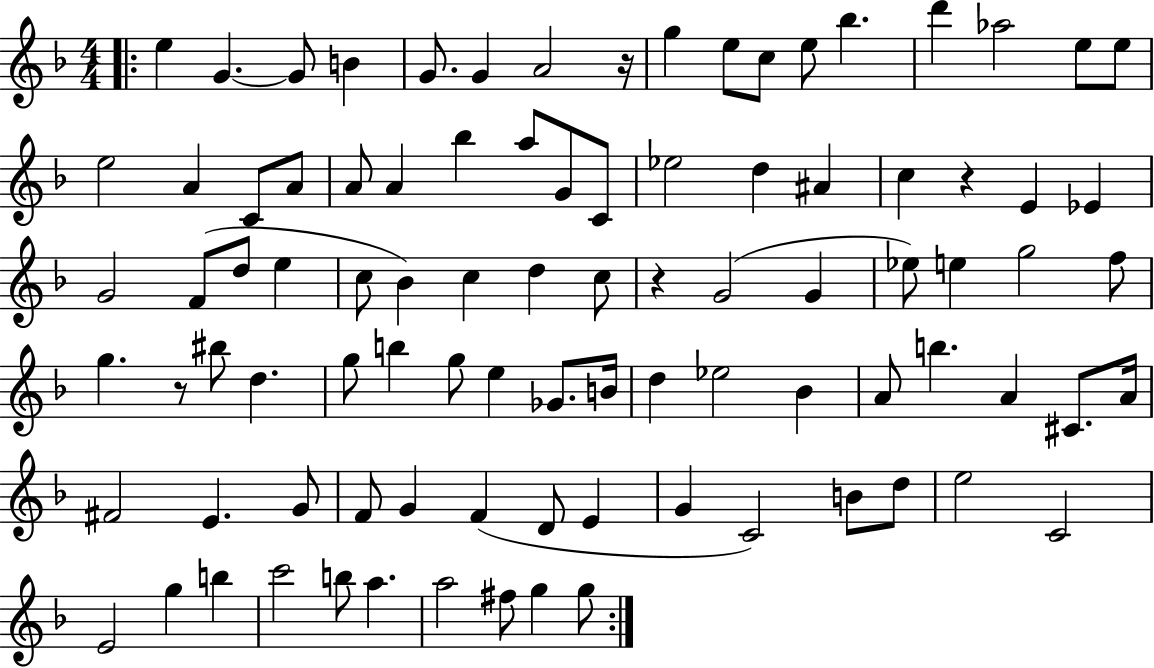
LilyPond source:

{
  \clef treble
  \numericTimeSignature
  \time 4/4
  \key f \major
  \repeat volta 2 { \bar ".|:" e''4 g'4.~ g'8 b'4 | g'8. g'4 a'2 r16 | g''4 e''8 c''8 e''8 bes''4. | d'''4 aes''2 e''8 e''8 | \break e''2 a'4 c'8 a'8 | a'8 a'4 bes''4 a''8 g'8 c'8 | ees''2 d''4 ais'4 | c''4 r4 e'4 ees'4 | \break g'2 f'8( d''8 e''4 | c''8 bes'4) c''4 d''4 c''8 | r4 g'2( g'4 | ees''8) e''4 g''2 f''8 | \break g''4. r8 bis''8 d''4. | g''8 b''4 g''8 e''4 ges'8. b'16 | d''4 ees''2 bes'4 | a'8 b''4. a'4 cis'8. a'16 | \break fis'2 e'4. g'8 | f'8 g'4 f'4( d'8 e'4 | g'4 c'2) b'8 d''8 | e''2 c'2 | \break e'2 g''4 b''4 | c'''2 b''8 a''4. | a''2 fis''8 g''4 g''8 | }
}